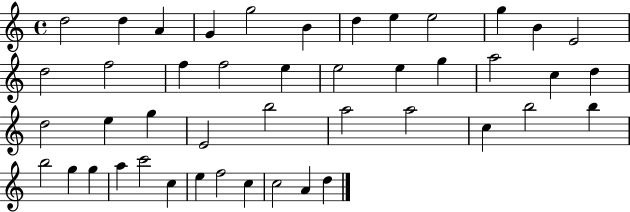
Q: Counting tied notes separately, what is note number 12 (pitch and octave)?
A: E4